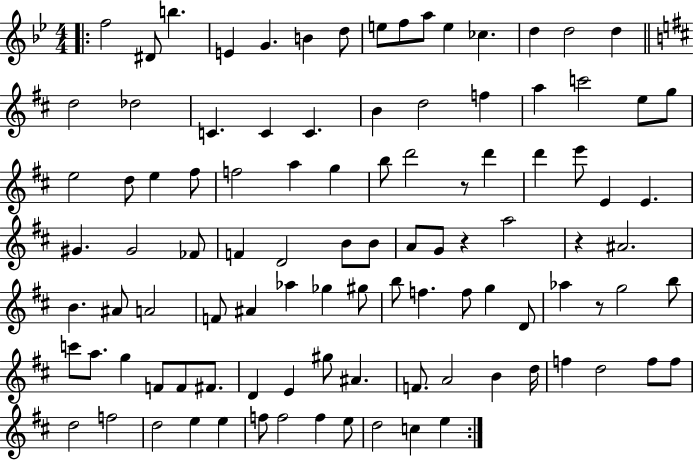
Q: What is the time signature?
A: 4/4